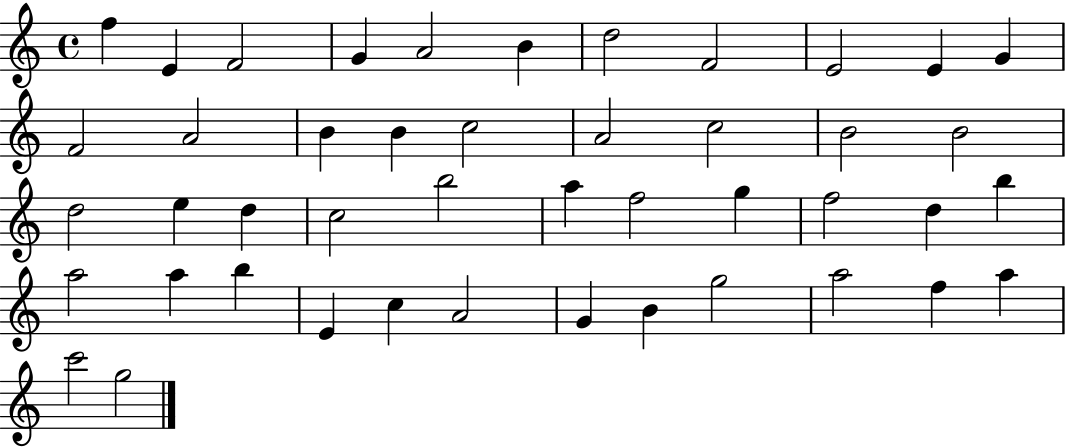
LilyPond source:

{
  \clef treble
  \time 4/4
  \defaultTimeSignature
  \key c \major
  f''4 e'4 f'2 | g'4 a'2 b'4 | d''2 f'2 | e'2 e'4 g'4 | \break f'2 a'2 | b'4 b'4 c''2 | a'2 c''2 | b'2 b'2 | \break d''2 e''4 d''4 | c''2 b''2 | a''4 f''2 g''4 | f''2 d''4 b''4 | \break a''2 a''4 b''4 | e'4 c''4 a'2 | g'4 b'4 g''2 | a''2 f''4 a''4 | \break c'''2 g''2 | \bar "|."
}